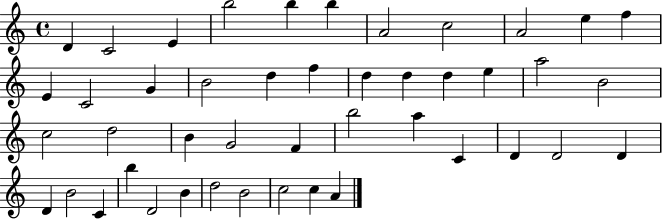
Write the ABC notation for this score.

X:1
T:
M:C
L:1/8
K:C
D2 C4 E2 | b4 b2 b2 | A4 c4 | A4 e2 f2 |
E2 C4 G2 | B4 d2 f2 | d2 d2 d2 e2 | a4 B4 |
c4 d4 | B2 G4 F2 | b4 a2 C2 | D2 D4 D2 |
D2 B4 C2 | b2 D4 B2 | d4 B4 | c4 c2 A2 |]